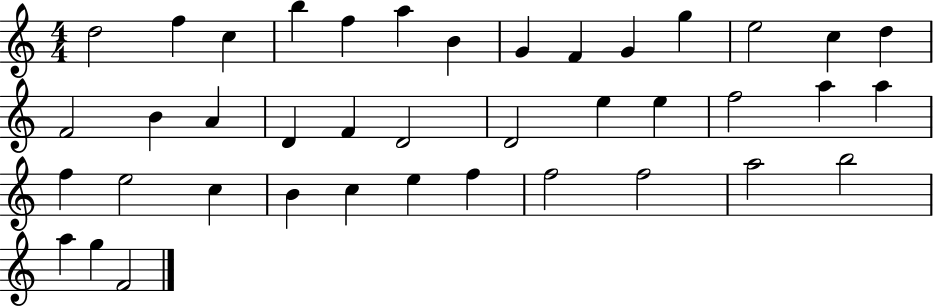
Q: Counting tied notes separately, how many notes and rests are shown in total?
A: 40